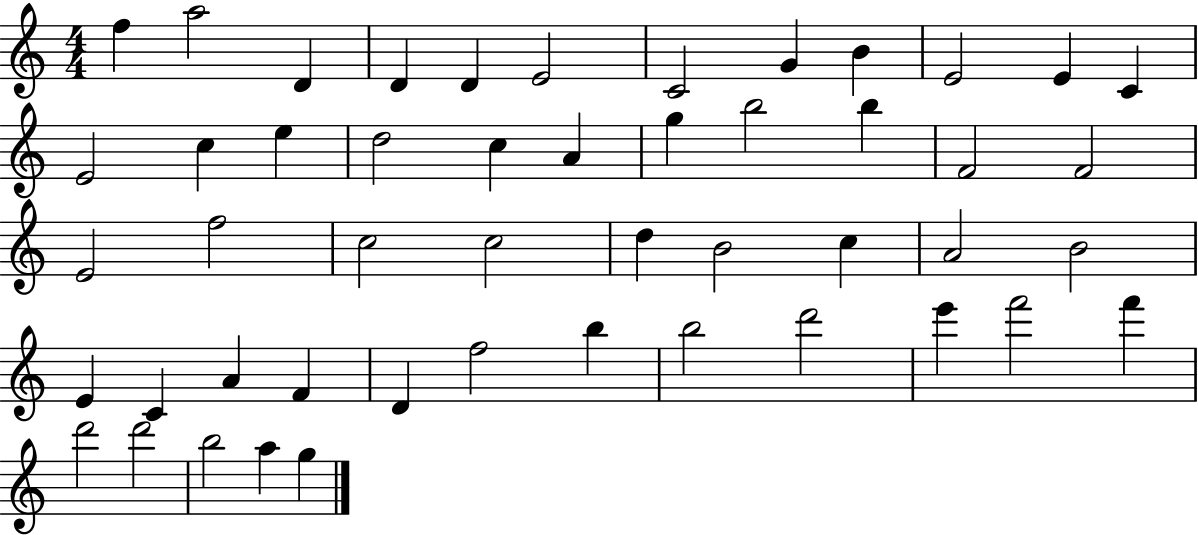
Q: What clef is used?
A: treble